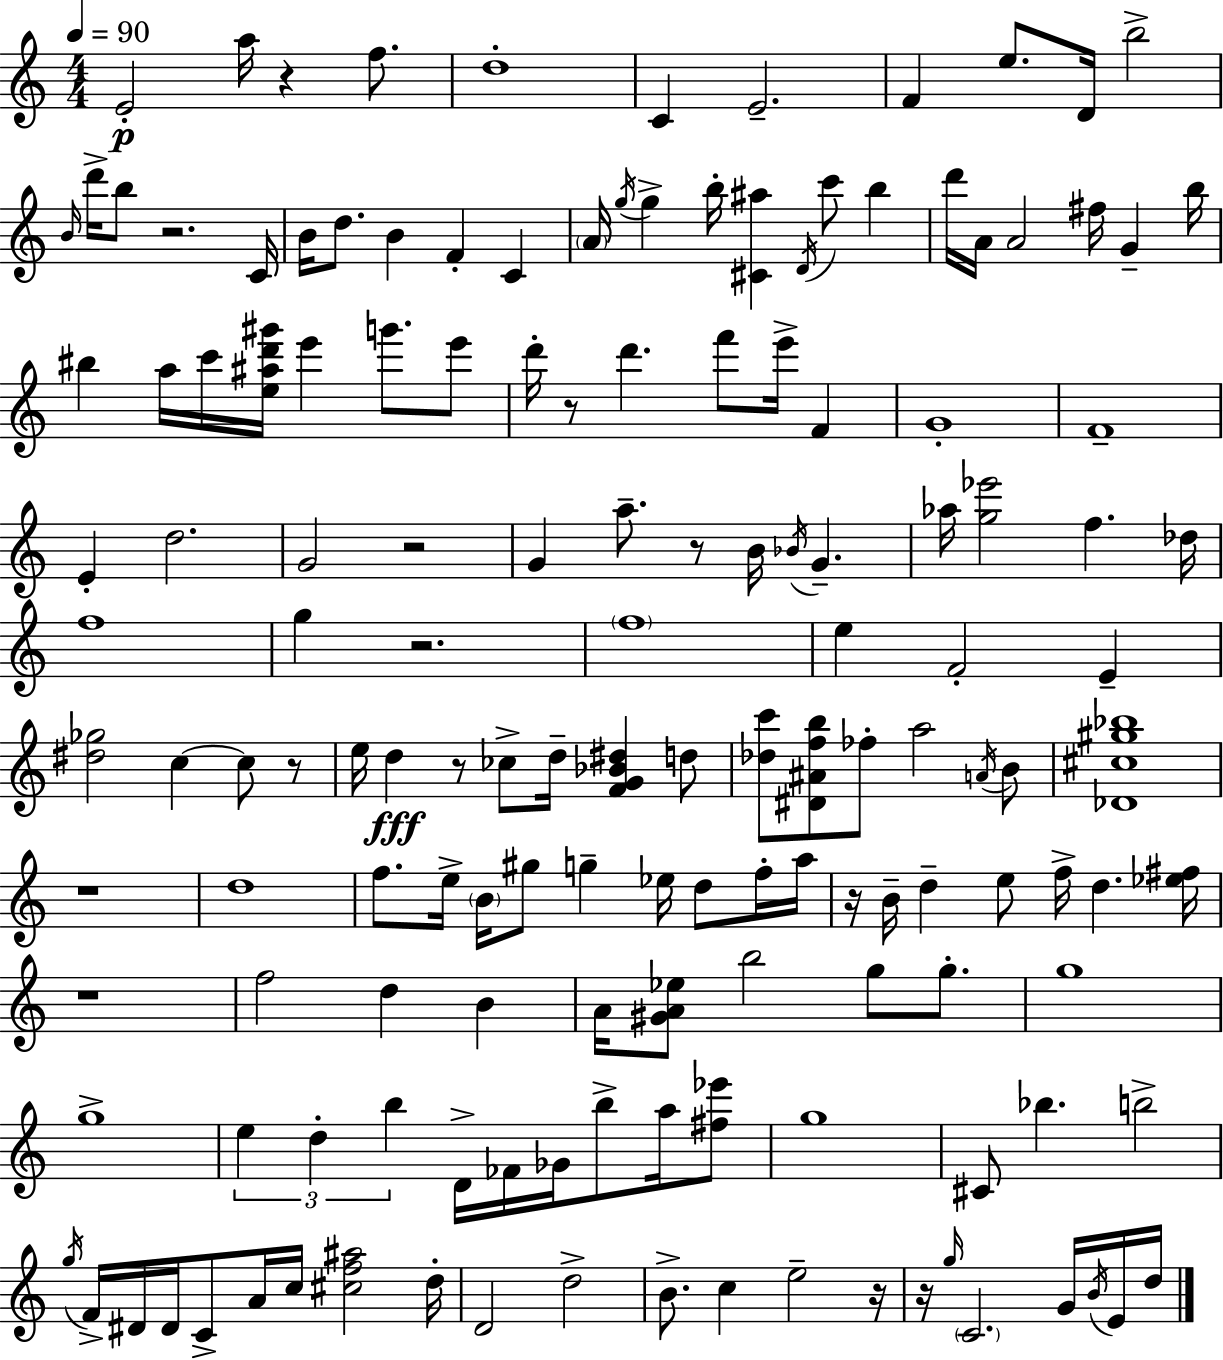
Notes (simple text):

E4/h A5/s R/q F5/e. D5/w C4/q E4/h. F4/q E5/e. D4/s B5/h {B4/s} D6/s B5/e R/h. C4/s B4/s D5/e. B4/q F4/q C4/q A4/s {G5/s} G5/q B5/s [C#4,A#5]/q {D4/s} C6/e B5/q D6/s A4/s A4/h F#5/s G4/q B5/s B#5/q A5/s C6/s [E5,A#5,D6,G#6]/s E6/q G6/e. E6/e D6/s R/e D6/q. F6/e E6/s F4/q G4/w F4/w E4/q D5/h. G4/h R/h G4/q A5/e. R/e B4/s {Bb4/s} G4/q. Ab5/s [G5,Eb6]/h F5/q. Db5/s F5/w G5/q R/h. F5/w E5/q F4/h E4/q [D#5,Gb5]/h C5/q C5/e R/e E5/s D5/q R/e Cb5/e D5/s [F4,G4,Bb4,D#5]/q D5/e [Db5,C6]/e [D#4,A#4,F5,B5]/e Fb5/e A5/h {A4/s} B4/e [Db4,C#5,G#5,Bb5]/w R/w D5/w F5/e. E5/s B4/s G#5/e G5/q Eb5/s D5/e F5/s A5/s R/s B4/s D5/q E5/e F5/s D5/q. [Eb5,F#5]/s R/w F5/h D5/q B4/q A4/s [G#4,A4,Eb5]/e B5/h G5/e G5/e. G5/w G5/w 3(E5/q D5/q B5/q) D4/s Fb4/s Gb4/s B5/e A5/s [F#5,Eb6]/e G5/w C#4/e Bb5/q. B5/h {G5/s} F4/s D#4/s D#4/s C4/e A4/s C5/s [C#5,F5,A#5]/h D5/s D4/h D5/h B4/e. C5/q E5/h R/s R/s {G5/s} C4/h. G4/s {B4/s} E4/s D5/s